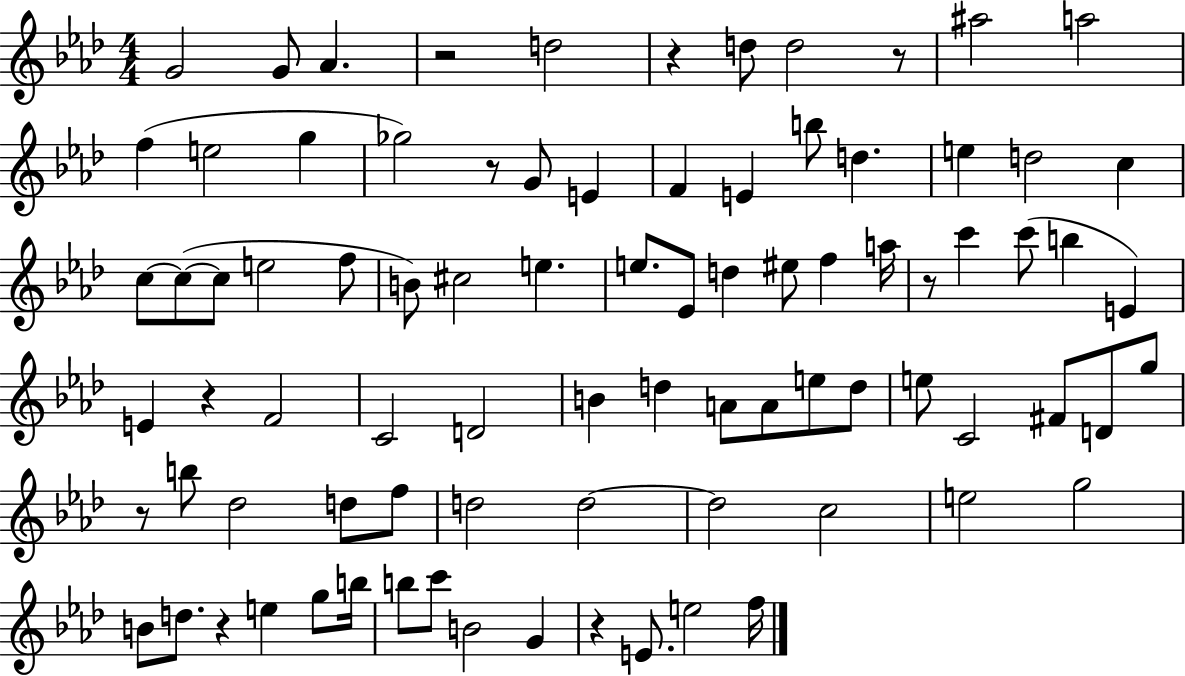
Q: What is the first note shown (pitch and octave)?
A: G4